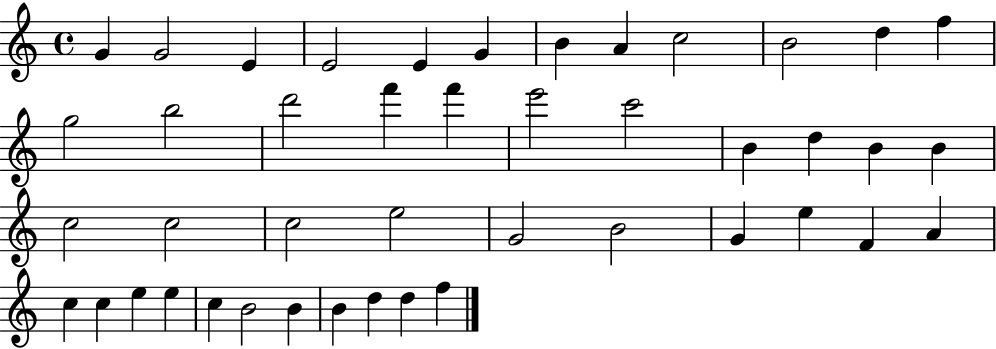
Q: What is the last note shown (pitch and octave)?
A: F5